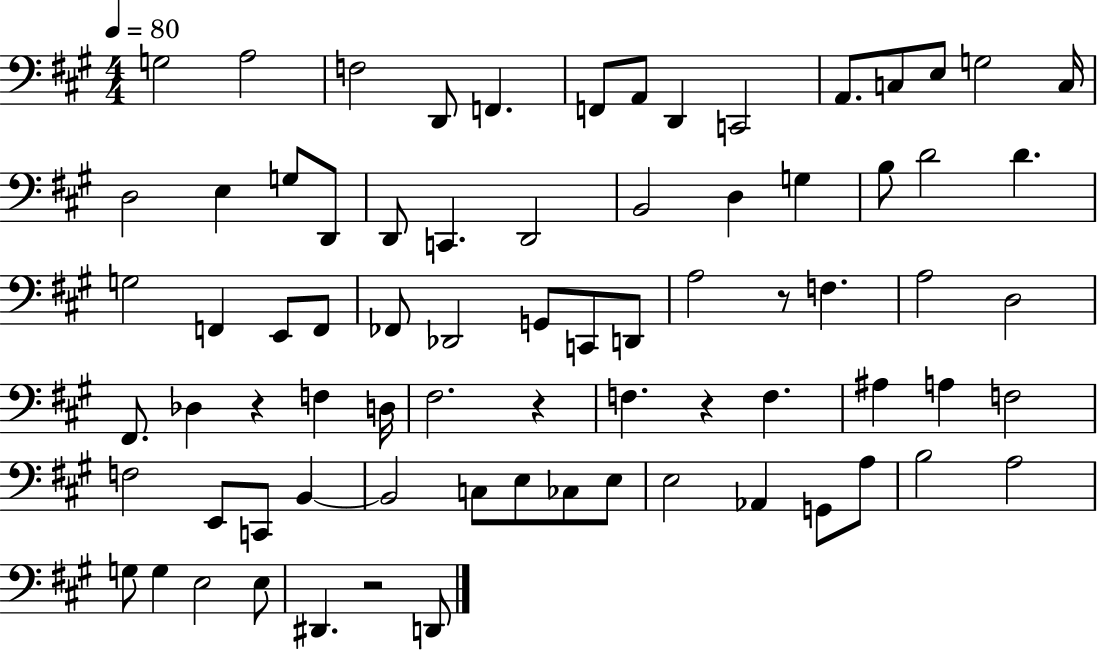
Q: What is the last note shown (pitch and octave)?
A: D2